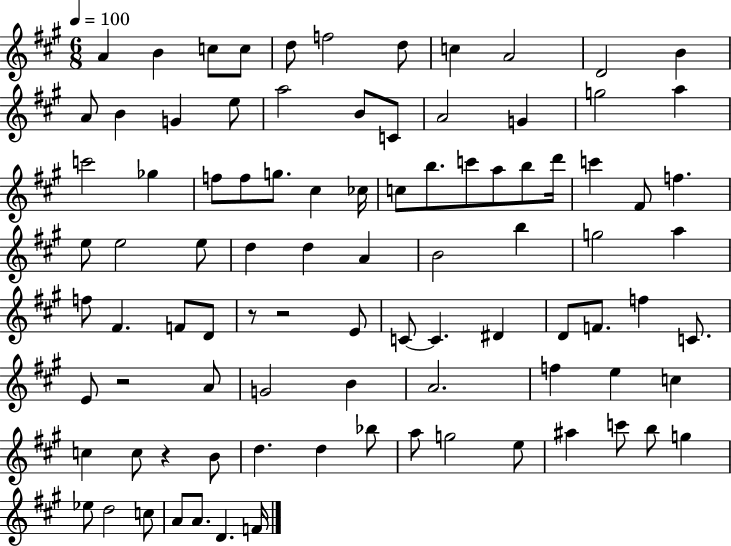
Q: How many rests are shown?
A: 4